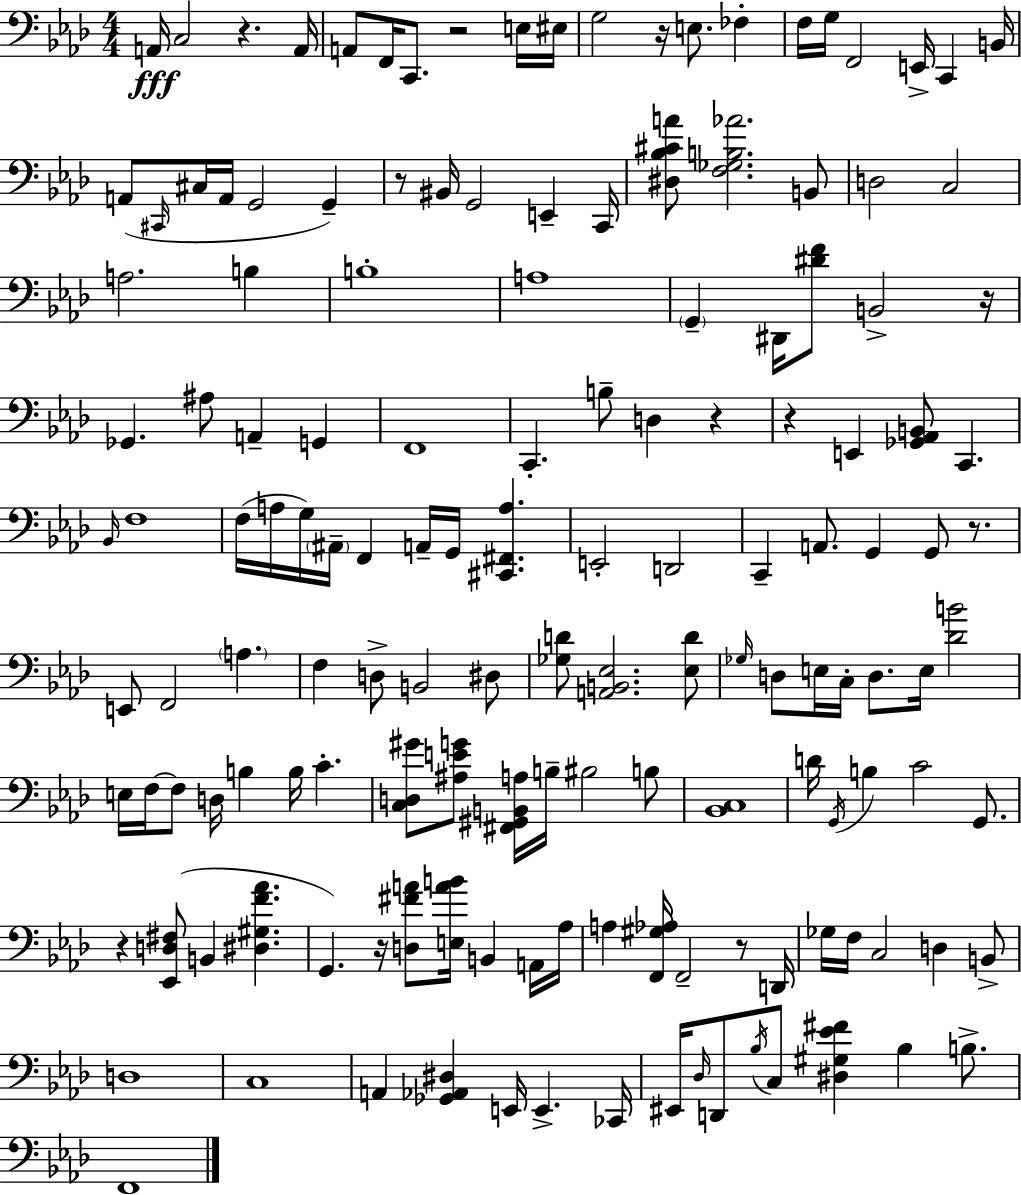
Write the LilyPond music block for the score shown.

{
  \clef bass
  \numericTimeSignature
  \time 4/4
  \key f \minor
  a,16\fff c2 r4. a,16 | a,8 f,16 c,8. r2 e16 eis16 | g2 r16 e8. fes4-. | f16 g16 f,2 e,16-> c,4 b,16 | \break a,8( \grace { cis,16 } cis16 a,16 g,2 g,4--) | r8 bis,16 g,2 e,4-- c,16 | <dis bes cis' a'>8 <f ges b aes'>2. b,8 | d2 c2 | \break a2. b4 | b1-. | a1 | \parenthesize g,4-- dis,16 <dis' f'>8 b,2-> r16 | \break ges,4. ais8 a,4-- g,4 | f,1 | c,4.-. b8-- d4 r4 | r4 e,4 <ges, aes, b,>8 c,4. | \break \grace { bes,16 } f1 | f16( a16 g16) \parenthesize ais,16-- f,4 a,16-- g,16 <cis, fis, a>4. | e,2-. d,2 | c,4-- a,8. g,4 g,8 r8. | \break e,8 f,2 \parenthesize a4. | f4 d8-> b,2 dis8 | <ges d'>8 <a, b, ees>2. <ees d'>8 | \grace { ges16 } d8 e16 c16-. d8. e16 <des' b'>2 | \break e16 f16~ f8 d16 b4 b16 c'4.-. | <c d gis'>8 <ais e' g'>8 <fis, gis, b, a>16 b16-- bis2 b8 | <bes, c>1 | d'16 \acciaccatura { g,16 } b4 c'2 g,8. | \break r4 <ees, d fis>8( b,4 <dis gis f' aes'>4. | g,4.) r16 <d fis' a'>8 <e a' b'>16 b,4 a,16 aes16 | a4 <f, gis aes>16 f,2-- r8 d,16 | ges16 f16 c2 d4 b,8-> | \break d1 | c1 | a,4 <ges, aes, dis>4 e,16 e,4.-> ces,16 | eis,16 \grace { des16 } d,8 \acciaccatura { bes16 } c8 <dis gis ees' fis'>4 bes4 b8.-> | \break f,1 | \bar "|."
}